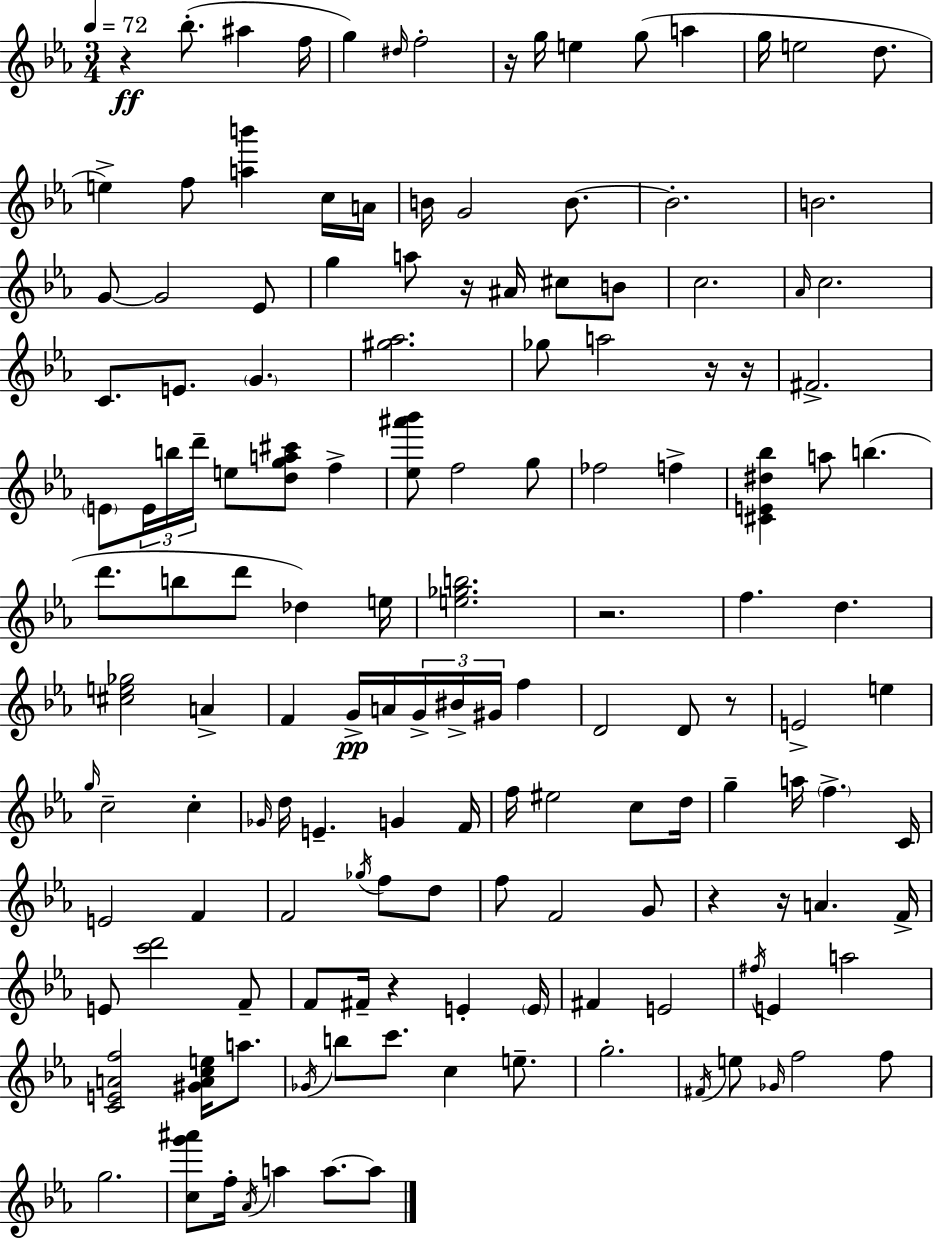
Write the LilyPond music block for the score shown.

{
  \clef treble
  \numericTimeSignature
  \time 3/4
  \key c \minor
  \tempo 4 = 72
  r4\ff bes''8.-.( ais''4 f''16 | g''4) \grace { dis''16 } f''2-. | r16 g''16 e''4 g''8( a''4 | g''16 e''2 d''8. | \break e''4->) f''8 <a'' b'''>4 c''16 a'16 | b'16 g'2 b'8.~ | b'2.-. | b'2. | \break g'8~ g'2 ees'8 | g''4 a''8 r16 ais'16 cis''8 b'8 | c''2. | \grace { aes'16 } c''2. | \break c'8. e'8. \parenthesize g'4. | <gis'' aes''>2. | ges''8 a''2 r16 r16 | fis'2.-> | \break \parenthesize e'8 \tuplet 3/2 { e'16 b''16 d'''16-- } e''8 <d'' g'' a'' cis'''>8 f''4-> | <ees'' ais''' bes'''>8 f''2 g''8 | fes''2 f''4-> | <cis' e' dis'' bes''>4 a''8 b''4.( | \break d'''8. b''8 d'''8 des''4) e''16 | <e'' ges'' b''>2. | r2. | f''4. d''4. | \break <cis'' e'' ges''>2 a'4-> | f'4 g'16->\pp a'16 \tuplet 3/2 { g'16-> bis'16-> gis'16 } f''4 | d'2 d'8 r8 | e'2-> e''4 | \break \grace { g''16 } c''2-- c''4-. | \grace { ges'16 } d''16 e'4.-- g'4 f'16 | f''16 eis''2 c''8 d''16 | g''4-- a''16 \parenthesize f''4.-> c'16 | \break e'2 f'4 | f'2 \acciaccatura { ges''16 } f''8 d''8 | f''8 f'2 g'8 | r4 r16 a'4. f'16-> | \break e'8 <c''' d'''>2 f'8-- | f'8 fis'16-- r4 e'4-. \parenthesize e'16 | fis'4 e'2 | \acciaccatura { fis''16 } e'4 a''2 | \break <c' e' a' f''>2 <gis' a' c'' e''>16 a''8. | \acciaccatura { ges'16 } b''8 c'''8. c''4 e''8.-- | g''2.-. | \acciaccatura { fis'16 } e''8 \grace { ges'16 } f''2 f''8 | \break g''2. | <c'' g''' ais'''>8 f''16-. \acciaccatura { aes'16 } a''4 a''8.~ a''8 | \bar "|."
}